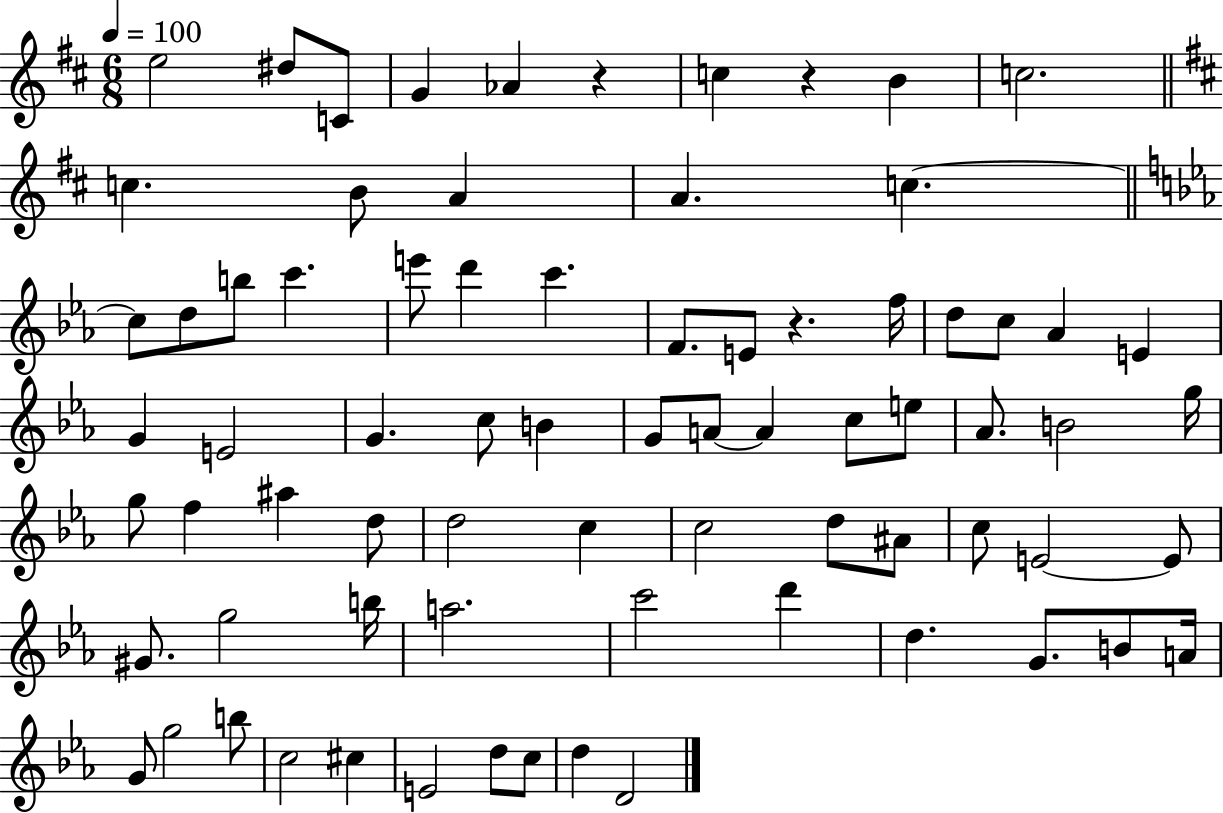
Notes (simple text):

E5/h D#5/e C4/e G4/q Ab4/q R/q C5/q R/q B4/q C5/h. C5/q. B4/e A4/q A4/q. C5/q. C5/e D5/e B5/e C6/q. E6/e D6/q C6/q. F4/e. E4/e R/q. F5/s D5/e C5/e Ab4/q E4/q G4/q E4/h G4/q. C5/e B4/q G4/e A4/e A4/q C5/e E5/e Ab4/e. B4/h G5/s G5/e F5/q A#5/q D5/e D5/h C5/q C5/h D5/e A#4/e C5/e E4/h E4/e G#4/e. G5/h B5/s A5/h. C6/h D6/q D5/q. G4/e. B4/e A4/s G4/e G5/h B5/e C5/h C#5/q E4/h D5/e C5/e D5/q D4/h